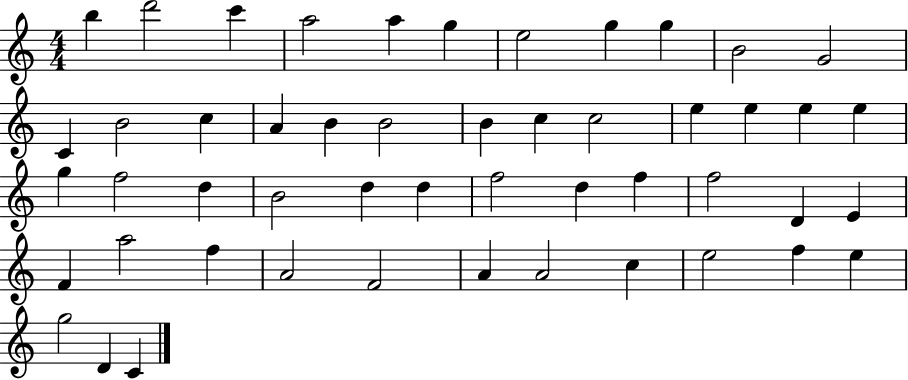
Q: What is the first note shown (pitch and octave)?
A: B5